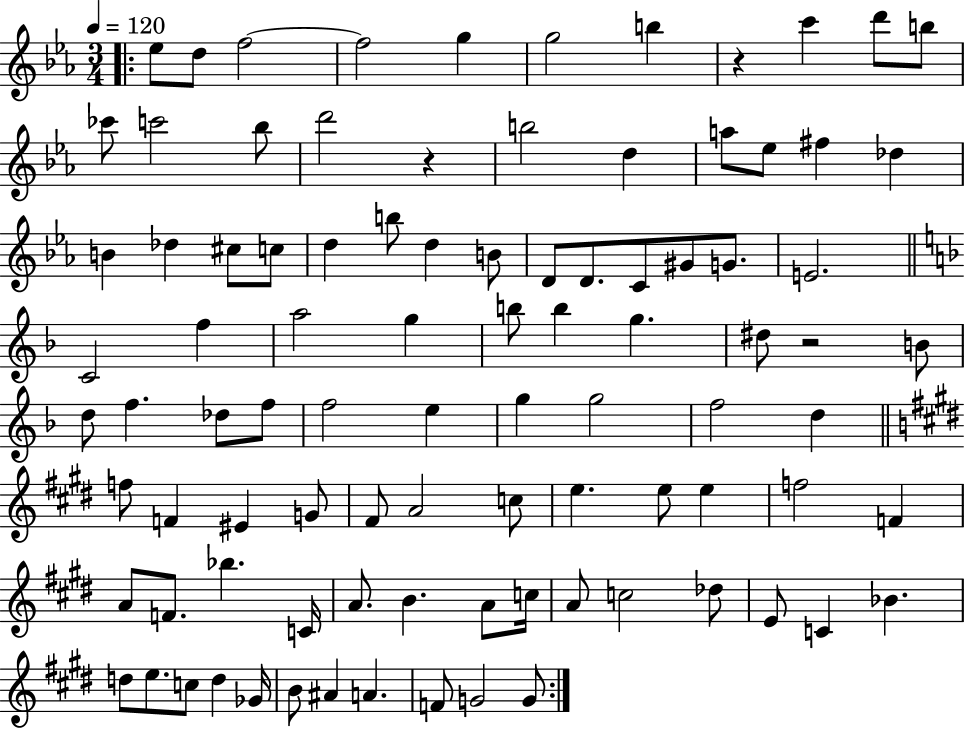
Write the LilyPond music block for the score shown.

{
  \clef treble
  \numericTimeSignature
  \time 3/4
  \key ees \major
  \tempo 4 = 120
  \repeat volta 2 { \bar ".|:" ees''8 d''8 f''2~ | f''2 g''4 | g''2 b''4 | r4 c'''4 d'''8 b''8 | \break ces'''8 c'''2 bes''8 | d'''2 r4 | b''2 d''4 | a''8 ees''8 fis''4 des''4 | \break b'4 des''4 cis''8 c''8 | d''4 b''8 d''4 b'8 | d'8 d'8. c'8 gis'8 g'8. | e'2. | \break \bar "||" \break \key f \major c'2 f''4 | a''2 g''4 | b''8 b''4 g''4. | dis''8 r2 b'8 | \break d''8 f''4. des''8 f''8 | f''2 e''4 | g''4 g''2 | f''2 d''4 | \break \bar "||" \break \key e \major f''8 f'4 eis'4 g'8 | fis'8 a'2 c''8 | e''4. e''8 e''4 | f''2 f'4 | \break a'8 f'8. bes''4. c'16 | a'8. b'4. a'8 c''16 | a'8 c''2 des''8 | e'8 c'4 bes'4. | \break d''8 e''8. c''8 d''4 ges'16 | b'8 ais'4 a'4. | f'8 g'2 g'8 | }
}